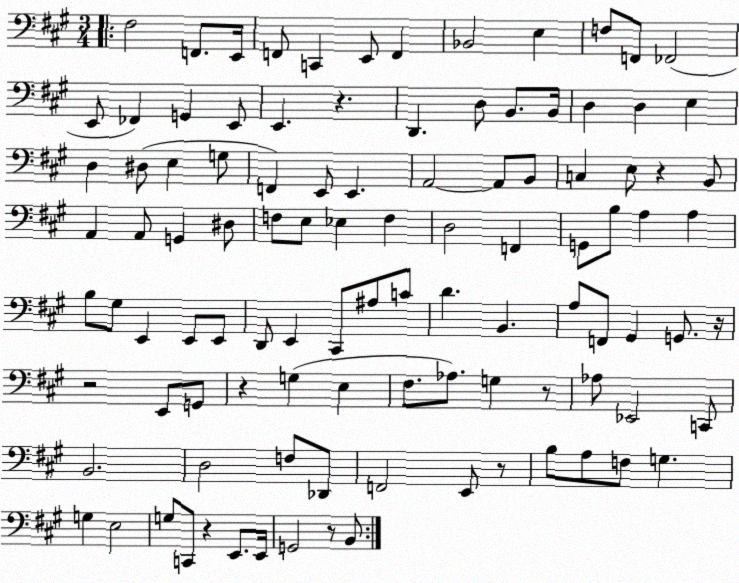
X:1
T:
M:3/4
L:1/8
K:A clef=bass
|: F,4 =F,,3/2 E,,/2 | =F,, =C,,2 E,, =F,,2 | _B,,4 E,2 | =F, =F,, (_F,,4 |
E,, _F,,2) =G,,2 E,, | E,,3 z3 | D,,3 D, B,,3/2 B,,/2 | D,2 D,2 E,2 |
D,2 (^D, E,2 =G, | =F,,2) E,, E,,3 | A,,4- A,, B,, | =C,2 E, z2 B,, |
A,,2 A,, =G,,2 ^D, | =F, E, _E,2 =F,2 | D,4 =F,,2 | =G,, B, A,2 A,2 |
B, G, E,,2 E,, E,, | D,, E,,2 C,, ^A, =C | D3 B,,3 | A, =F,, G,,2 =G,,3/2 z/2 |
z4 E,, =G,, | z2 (=G,2 E,2 | F,3/2 _A,3/2) =G,2 z | _A, _E,,4 =C,, |
B,,6 | D,4 =F, _D,, | =F,,4 E,, z | B, A, =F, =G,3 |
=G,2 E,4 | =G, =C,, z2 E,,3/2 E,,/2 | =G,,4 z B,, :|